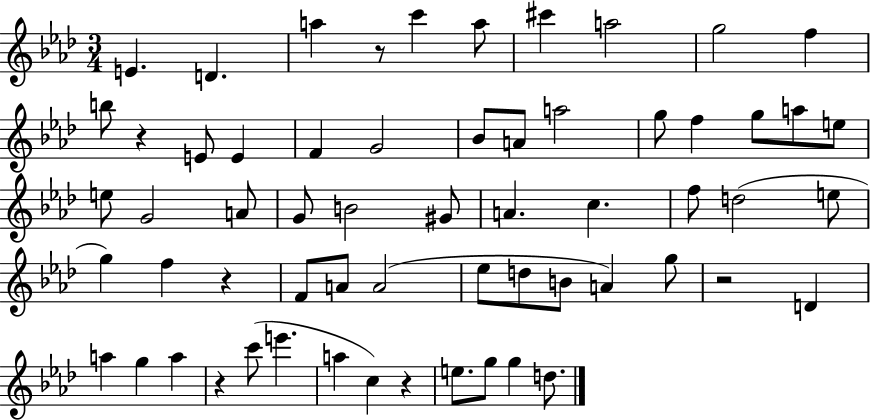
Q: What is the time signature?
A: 3/4